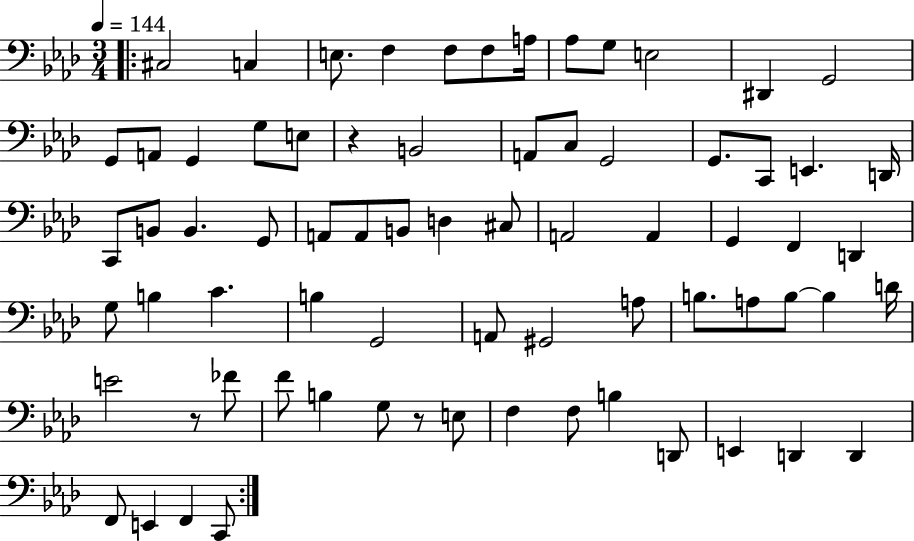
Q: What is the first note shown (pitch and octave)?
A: C#3